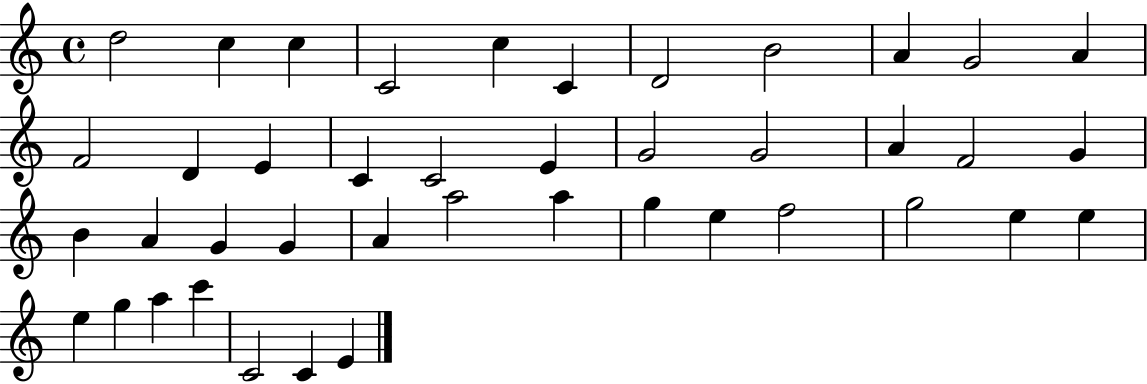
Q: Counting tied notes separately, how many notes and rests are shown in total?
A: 42